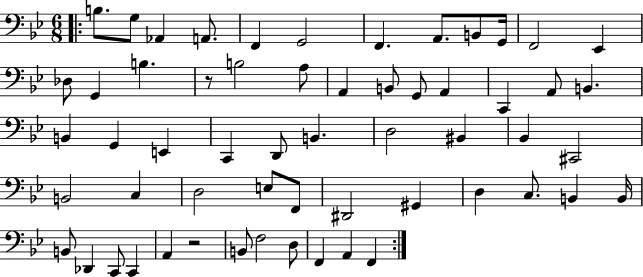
{
  \clef bass
  \numericTimeSignature
  \time 6/8
  \key bes \major
  \repeat volta 2 { \bar ".|:" b8. g8 aes,4 a,8. | f,4 g,2 | f,4. a,8. b,8 g,16 | f,2 ees,4 | \break des8 g,4 b4. | r8 b2 a8 | a,4 b,8 g,8 a,4 | c,4 a,8 b,4. | \break b,4 g,4 e,4 | c,4 d,8 b,4. | d2 bis,4 | bes,4 cis,2 | \break b,2 c4 | d2 e8 f,8 | dis,2 gis,4 | d4 c8. b,4 b,16 | \break b,8 des,4 c,8 c,4 | a,4 r2 | b,8 f2 d8 | f,4 a,4 f,4 | \break }
}